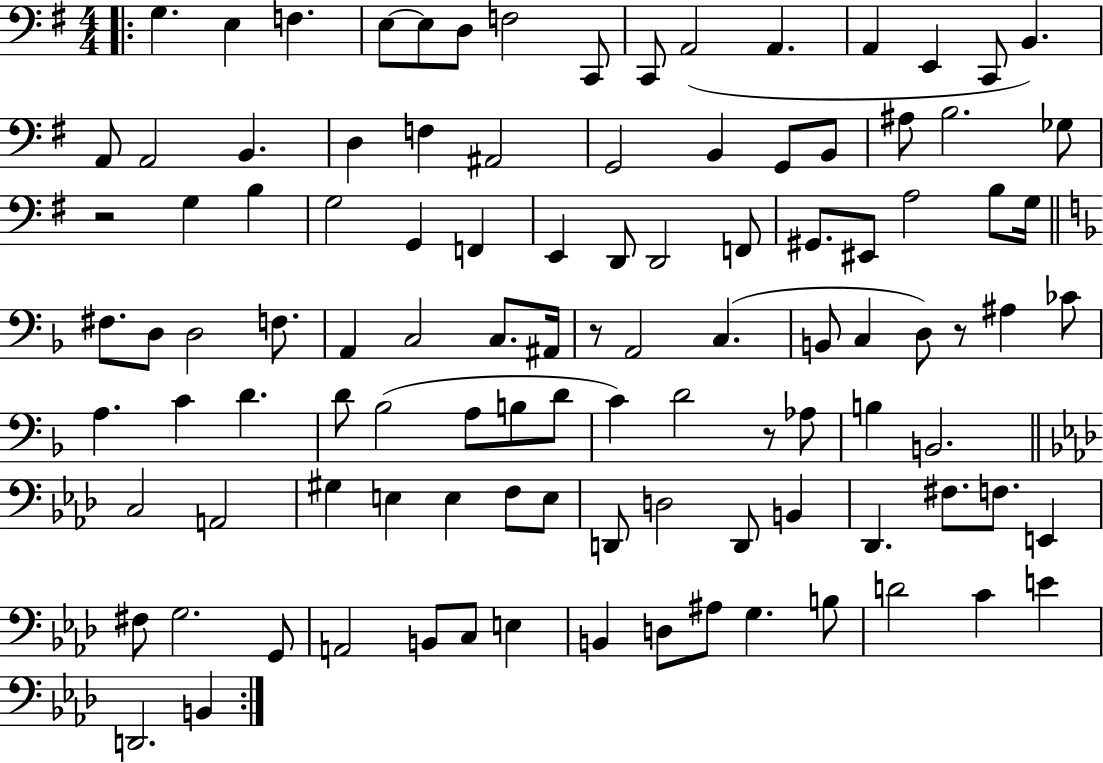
X:1
T:
M:4/4
L:1/8
K:G clef=bass
|: G,3 E,2 =F,3 | E,- E, D, =F,4 C,, | C,, (A,,4 A,,3 | A,,2 E,,2 C,, B,,3) |
A,, A,,4 B,,3 | D,2 =F,2 ^A,,4 | G,,4 B,,2 G,, B,, | ^A, B,6 _G, |
z4 G,2 B,2 | G,4 G,,2 =F,,2 | E,,2 D,, D,,4 =F,, | ^G,,3/2 ^E,, A,4 B, =G,/2 ||
K:Dm clef=bass
^F,3/2 D, D,4 =F,3/2 | A,,2 C,4 C,3/2 ^A,,/2 | z A,,4 (C,3 | =B,, C,2 D,) z ^A,2 _C |
A,3 C2 D3 | D (B,4 A, =B, D | C2) D4 z _A, | =B,2 =B,,6 ||
K:Ab clef=bass
C,4 =A,,4 | ^G,2 =E,2 =E,2 F, =E, | =D,, =D,4 =D,, =B,,2 | D,,3 ^F,3/2 =F,3/2 =E,,2 |
^F, G,6 G,, | =A,,4 =B,, C, =E,2 | =B,,2 =D, ^A, G,3 =B, | =D4 C2 =E2 |
=D,,6 =B,,2 :|